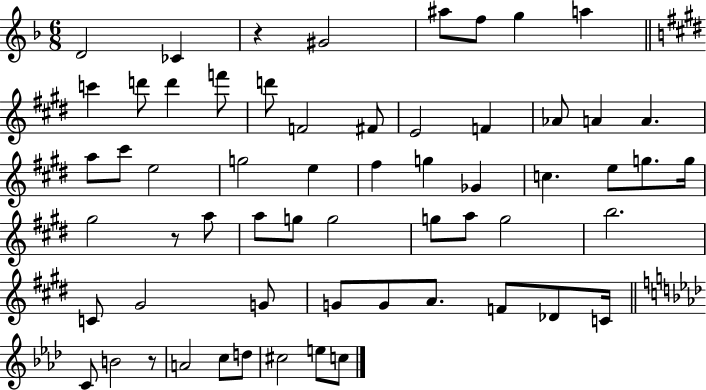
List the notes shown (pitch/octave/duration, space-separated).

D4/h Cb4/q R/q G#4/h A#5/e F5/e G5/q A5/q C6/q D6/e D6/q F6/e D6/e F4/h F#4/e E4/h F4/q Ab4/e A4/q A4/q. A5/e C#6/e E5/h G5/h E5/q F#5/q G5/q Gb4/q C5/q. E5/e G5/e. G5/s G#5/h R/e A5/e A5/e G5/e G5/h G5/e A5/e G5/h B5/h. C4/e G#4/h G4/e G4/e G4/e A4/e. F4/e Db4/e C4/s C4/e B4/h R/e A4/h C5/e D5/e C#5/h E5/e C5/e